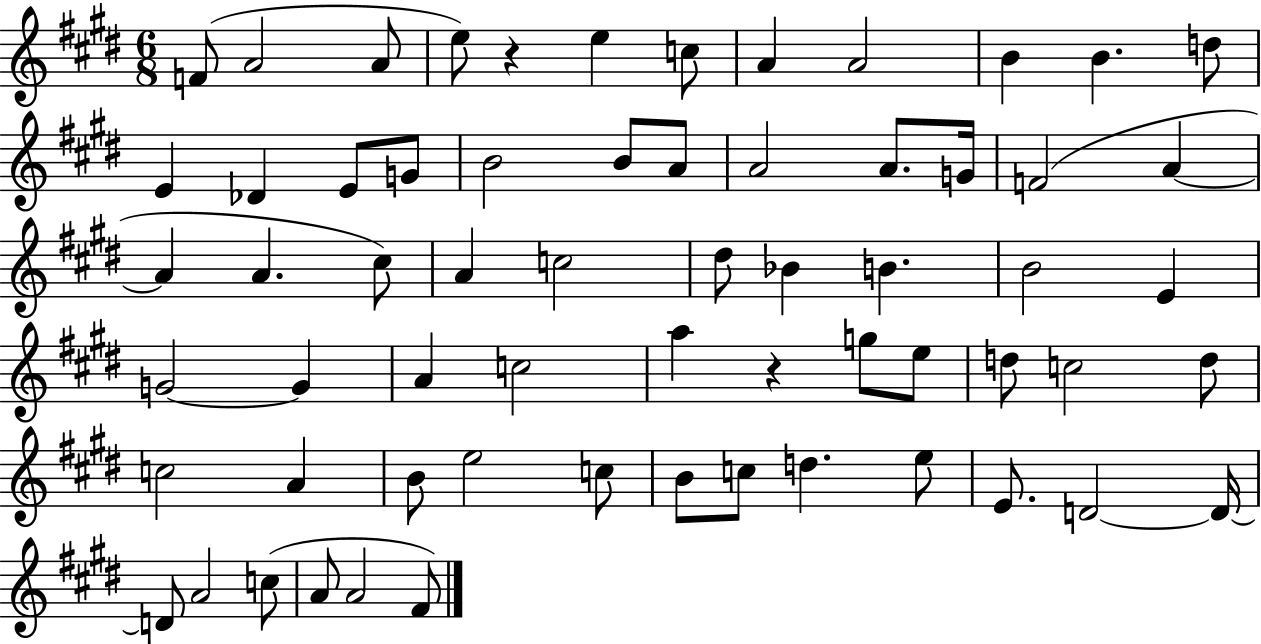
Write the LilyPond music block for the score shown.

{
  \clef treble
  \numericTimeSignature
  \time 6/8
  \key e \major
  f'8( a'2 a'8 | e''8) r4 e''4 c''8 | a'4 a'2 | b'4 b'4. d''8 | \break e'4 des'4 e'8 g'8 | b'2 b'8 a'8 | a'2 a'8. g'16 | f'2( a'4~ | \break a'4 a'4. cis''8) | a'4 c''2 | dis''8 bes'4 b'4. | b'2 e'4 | \break g'2~ g'4 | a'4 c''2 | a''4 r4 g''8 e''8 | d''8 c''2 d''8 | \break c''2 a'4 | b'8 e''2 c''8 | b'8 c''8 d''4. e''8 | e'8. d'2~ d'16~ | \break d'8 a'2 c''8( | a'8 a'2 fis'8) | \bar "|."
}